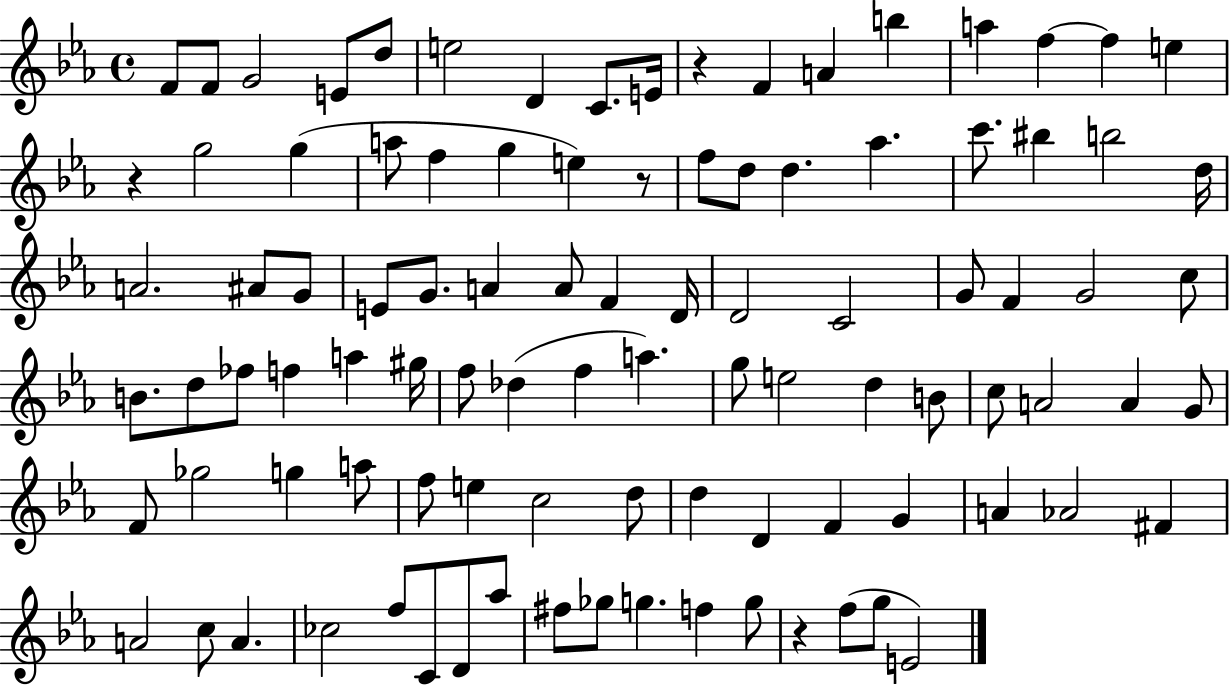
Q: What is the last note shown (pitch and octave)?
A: E4